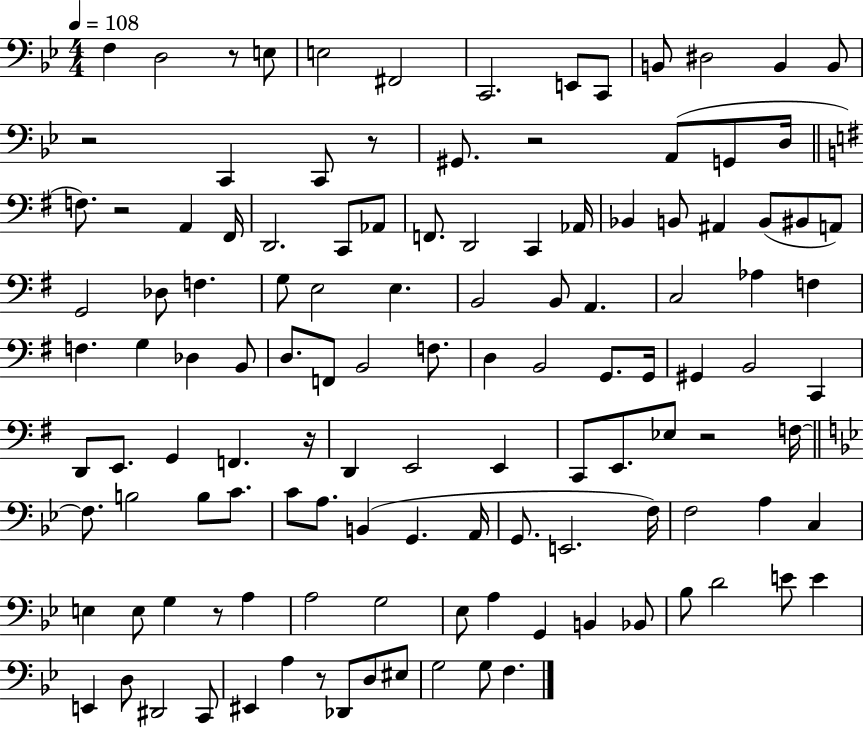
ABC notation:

X:1
T:
M:4/4
L:1/8
Q:1/4=108
K:Bb clef=bass
F,2 D,4 z =E, | =E,4 ^F,,4 | C,,6 =E,, C,, | =B,, ^D,4 =B,,2 =B,, |
z4 C,,2 C,, z | ^G,,3/2 z4 (A,, =G,, D,/2 ||
K:Em clef=bass
=F,3/2) z4 A,,2 ^F,,/2 | D,,6 C,, _A,, | =F,,3/2 D,,4 C,,2 _A,,/2 | _B,,2 =B,, ^A,,2 (=B,, ^B,, =A,,) |
G,,4 _D, =F,3 | G, E,4 E,3 | B,,4 B,, A,,3 | C,4 _A,2 =F,2 |
=F,3 G,2 _D,2 B,, | D,3/2 =F,, B,,4 =F,3/2 | D,2 B,,4 G,,3/2 G,,/2 | ^G,,2 B,,4 C,,2 |
D,, E,,3/2 G,,2 =F,,3 z/2 | D,,2 E,,4 E,,2 | C,, E,,3/2 _E, z4 =F,/2- ||
K:Gm clef=bass
F,3/2 =B,4 =B, C3/2 | C A,3/2 (=B,,2 G,,3 A,,/2 | G,,3/2 =E,,6 F,/2) | F,4 A,2 C,2 |
=E,2 =E, G,2 z A,2 | A,4 G,4 | E, A,2 G,,2 =B,,2 _B,, | B, D4 =E =E2 |
=E,,2 D, ^D,,4 C,, | ^E,,2 A,2 z _D,, =D, ^E, | G,4 G, F,3 |]